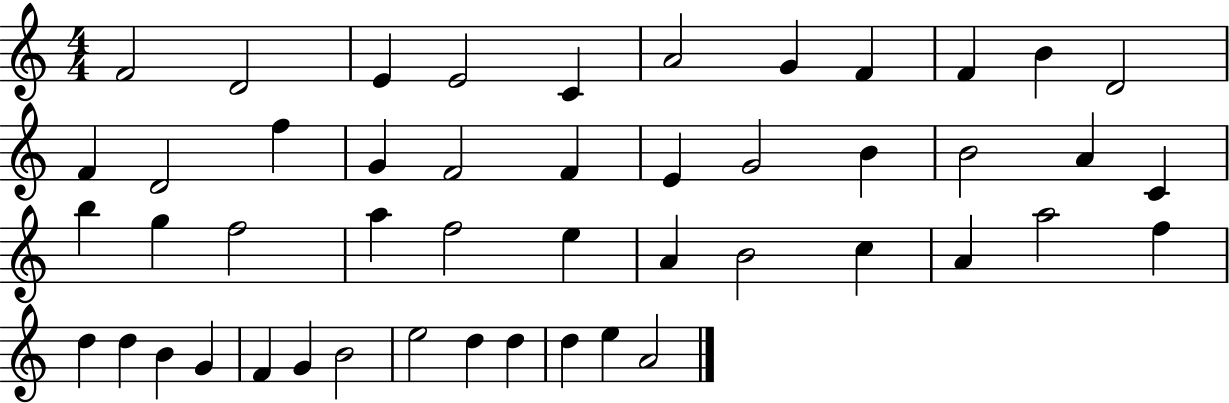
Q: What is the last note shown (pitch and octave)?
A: A4